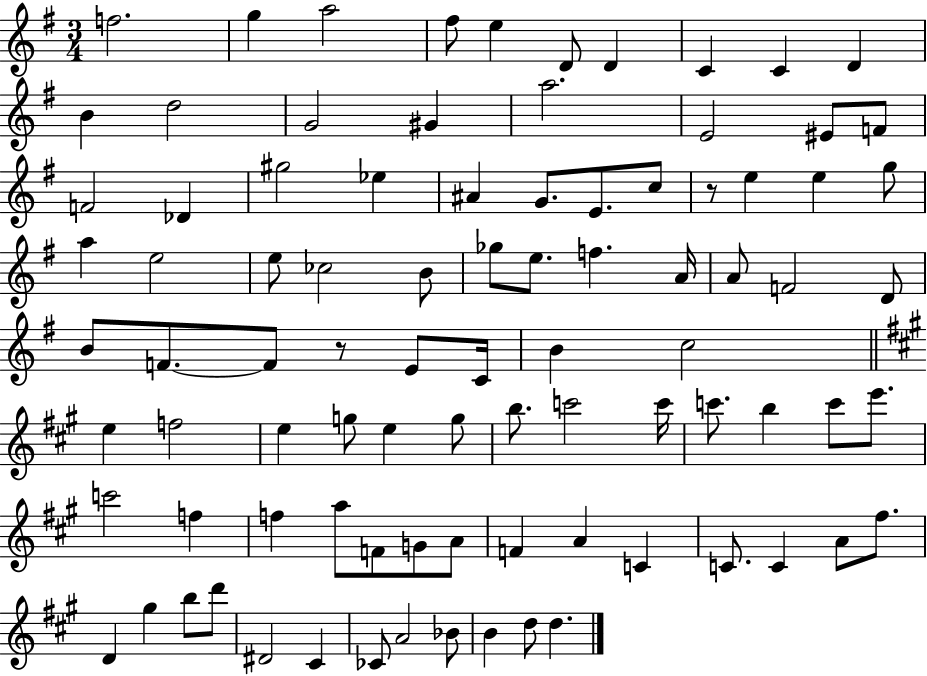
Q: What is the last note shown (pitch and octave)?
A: D5